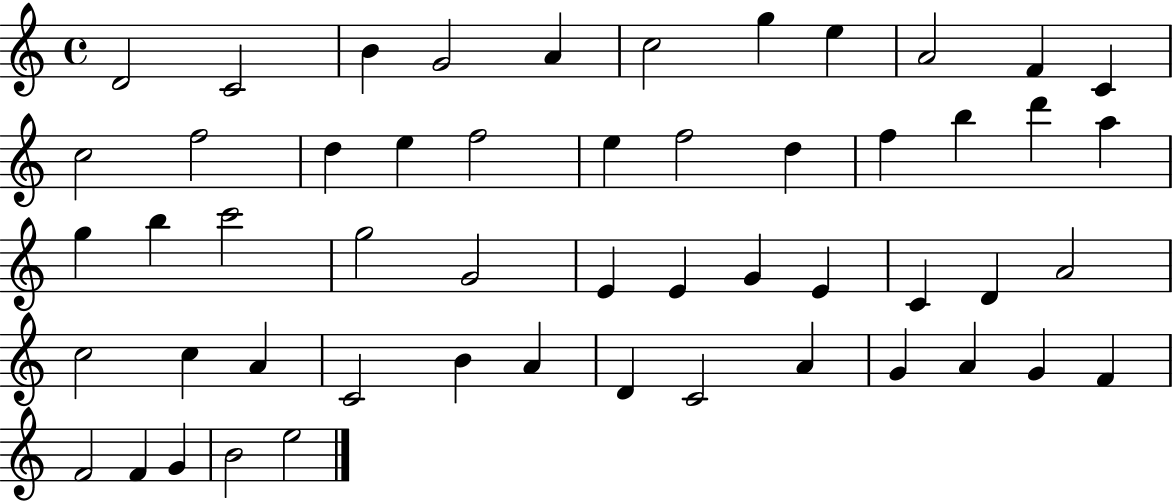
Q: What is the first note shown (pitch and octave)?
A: D4